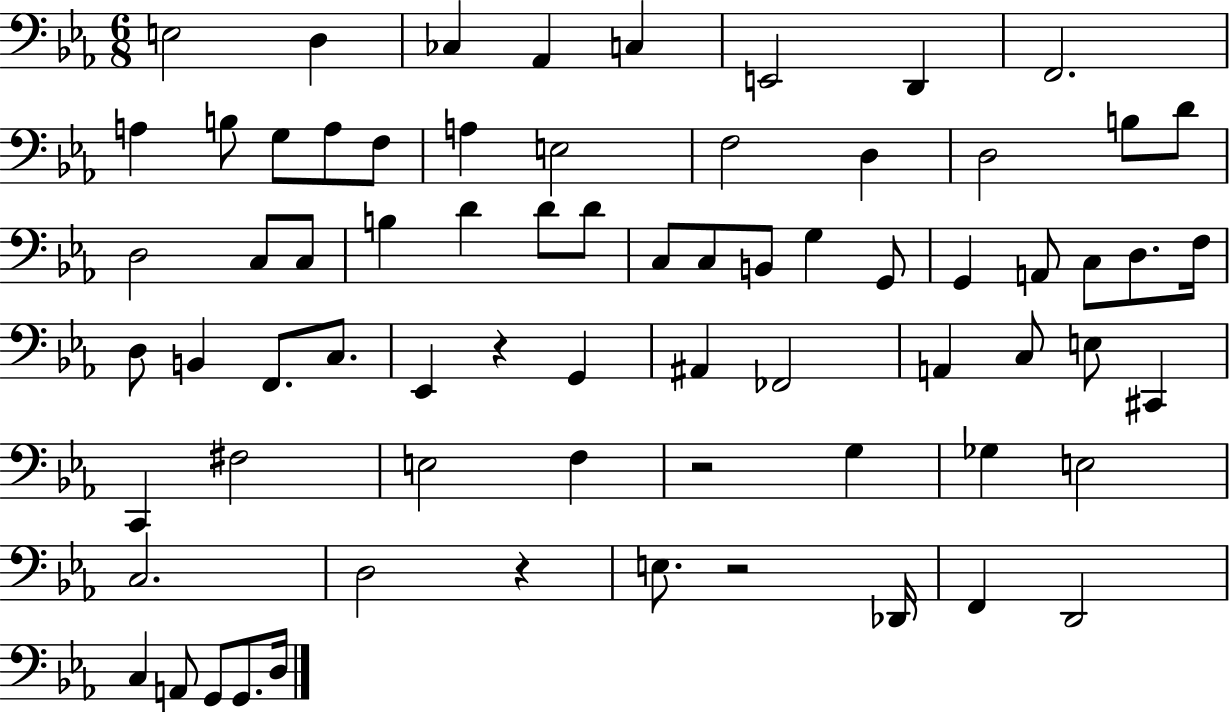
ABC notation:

X:1
T:
M:6/8
L:1/8
K:Eb clef=bass
=E,4 D,2 | _C,2 A,,2 =C,2 | =E,,4 D,,2 | F,,6 |
=A,2 =B, G, =A, F, | =A,2 =E,4 | F,4 D,2 | D,4 =B, D |
D,4 C, C, | =B,2 D2 D D | C, C, =B,, G,2 G,, | G,,2 =A,, C, D,3/2 F,/2 |
D, =B,,2 F,,3/2 C,3/2 | E,,2 z2 G,,2 | ^A,,2 _F,,4 | =A,,2 C, =E, ^C,,2 |
C,,2 ^F,4 | =E,4 F,2 | z4 G,2 | _G,2 =E,4 |
C,6 | D,4 z2 | =E,3/2 z4 _D,,/2 | F,,2 D,,4 |
C,2 =A,, G,, G,,3/2 D,/2 |]